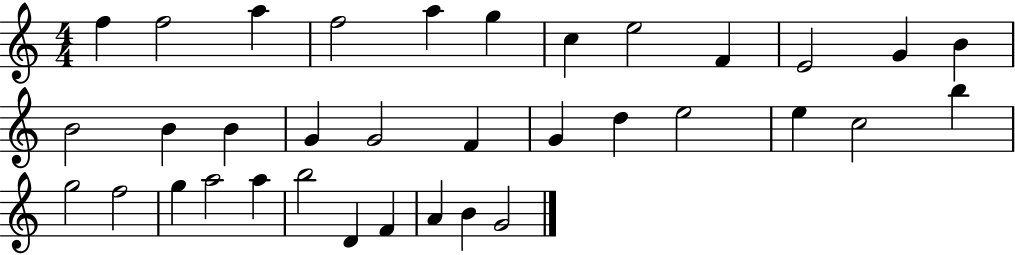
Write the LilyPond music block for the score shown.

{
  \clef treble
  \numericTimeSignature
  \time 4/4
  \key c \major
  f''4 f''2 a''4 | f''2 a''4 g''4 | c''4 e''2 f'4 | e'2 g'4 b'4 | \break b'2 b'4 b'4 | g'4 g'2 f'4 | g'4 d''4 e''2 | e''4 c''2 b''4 | \break g''2 f''2 | g''4 a''2 a''4 | b''2 d'4 f'4 | a'4 b'4 g'2 | \break \bar "|."
}